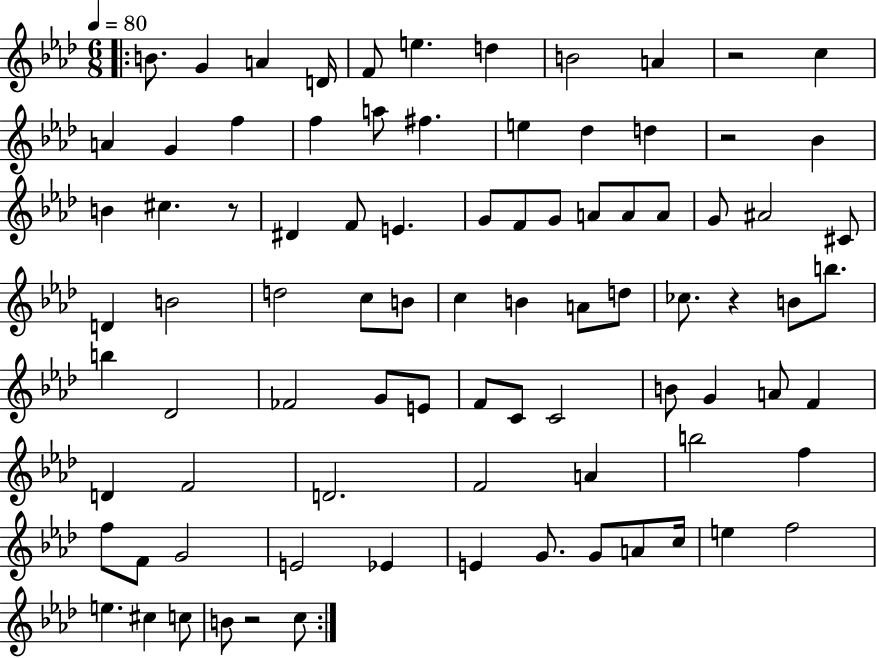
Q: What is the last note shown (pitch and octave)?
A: C5